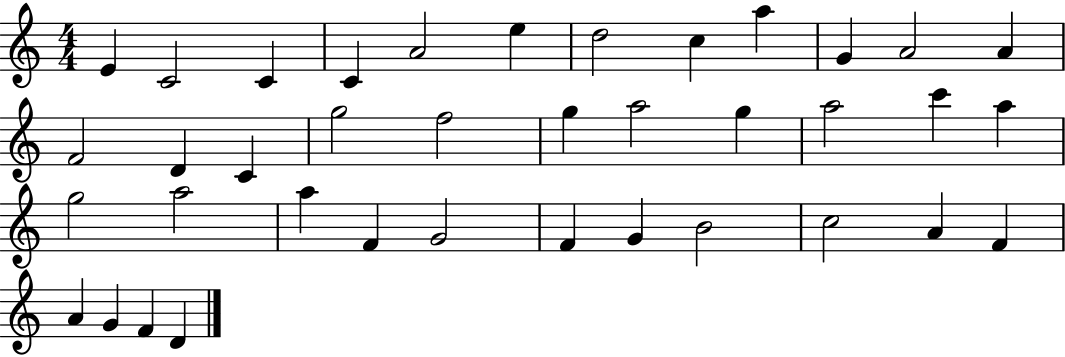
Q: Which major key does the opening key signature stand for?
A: C major